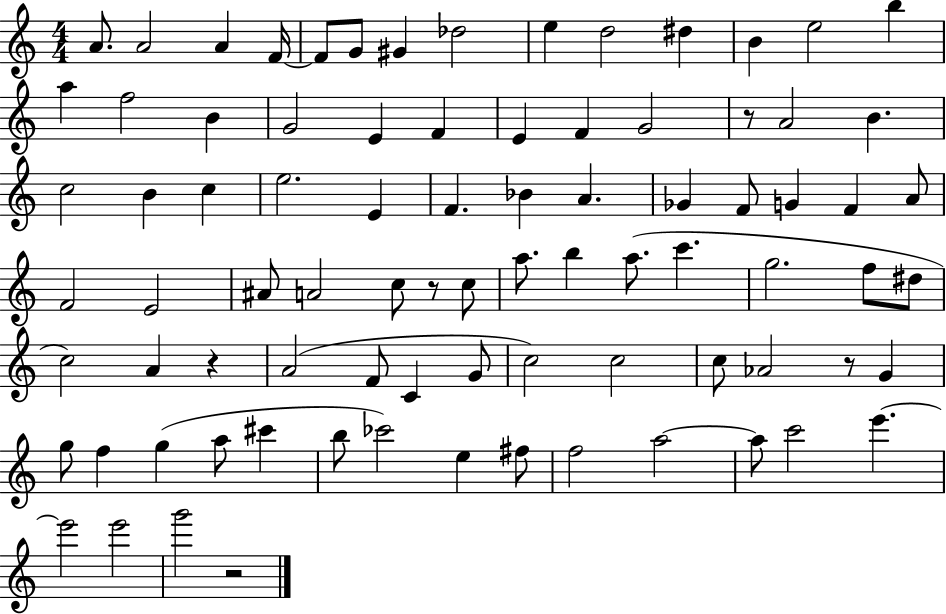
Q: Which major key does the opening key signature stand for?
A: C major